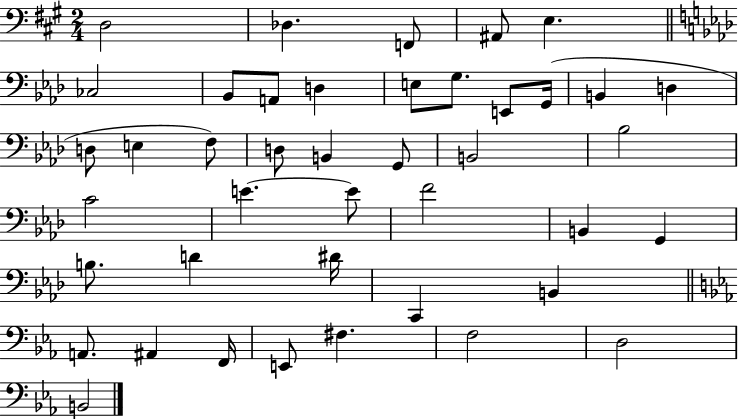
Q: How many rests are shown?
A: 0